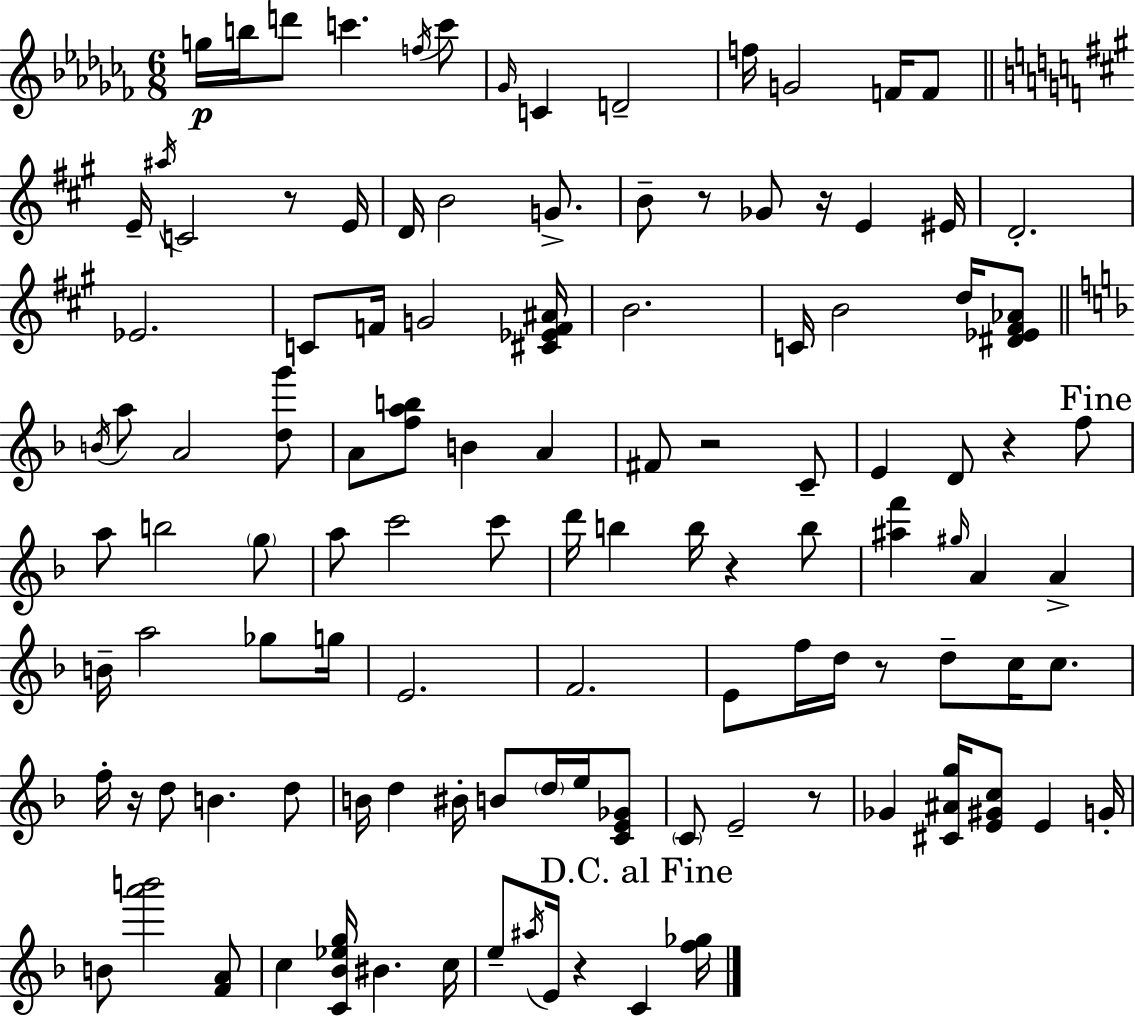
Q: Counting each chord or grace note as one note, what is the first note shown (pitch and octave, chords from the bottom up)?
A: G5